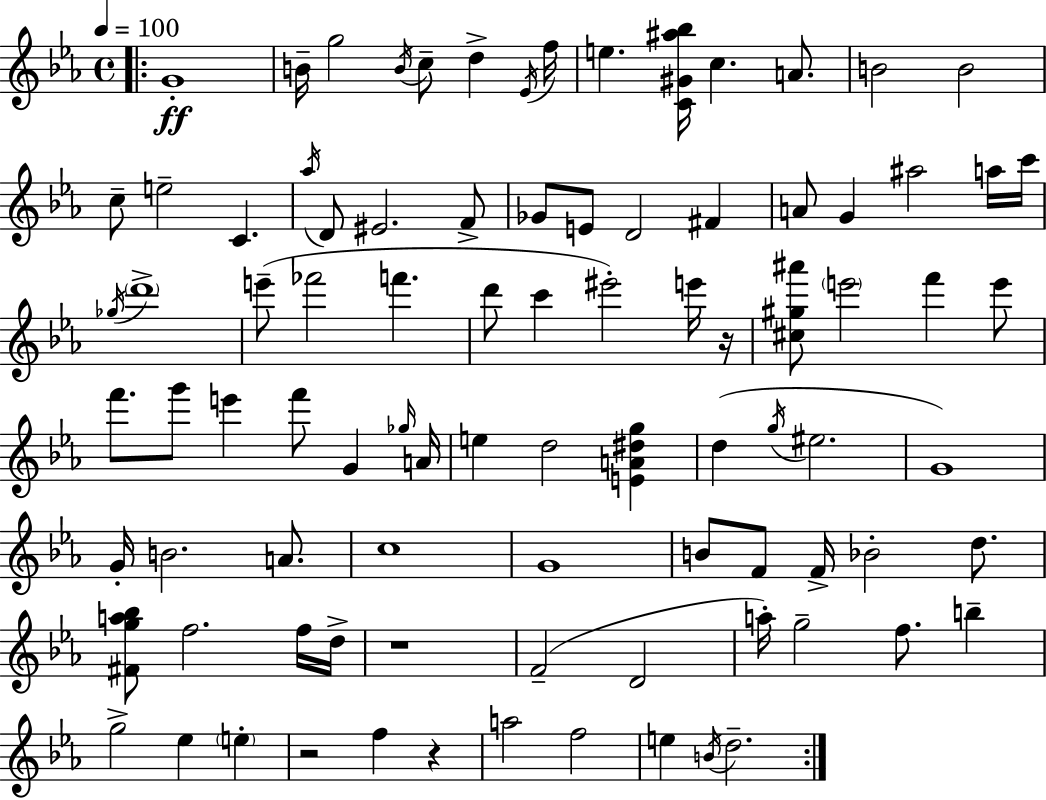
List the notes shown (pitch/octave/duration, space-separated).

G4/w B4/s G5/h {B4/s} C5/e D5/q {Eb4/s} F5/s E5/q. [C4,G#4,A#5,Bb5]/s C5/q. A4/e. B4/h B4/h C5/e E5/h C4/q. {Ab5/s} D4/e E#4/h. F4/e Gb4/e E4/e D4/h F#4/q A4/e G4/q A#5/h A5/s C6/s {Gb5/s} D6/w E6/e Fb6/h F6/q. D6/e C6/q E#6/h E6/s R/s [C#5,G#5,A#6]/e E6/h F6/q E6/e F6/e. G6/e E6/q F6/e G4/q {Gb5/s} A4/s E5/q D5/h [E4,A4,D#5,G5]/q D5/q {G5/s} E#5/h. G4/w G4/s B4/h. A4/e. C5/w G4/w B4/e F4/e F4/s Bb4/h D5/e. [F#4,G5,A5,Bb5]/e F5/h. F5/s D5/s R/w F4/h D4/h A5/s G5/h F5/e. B5/q G5/h Eb5/q E5/q R/h F5/q R/q A5/h F5/h E5/q {B4/s} D5/h.